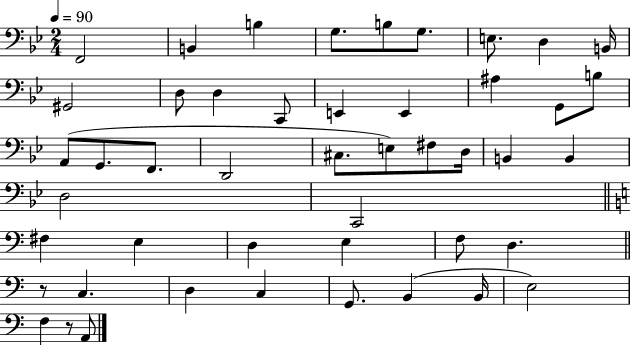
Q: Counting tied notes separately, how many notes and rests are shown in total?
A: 47